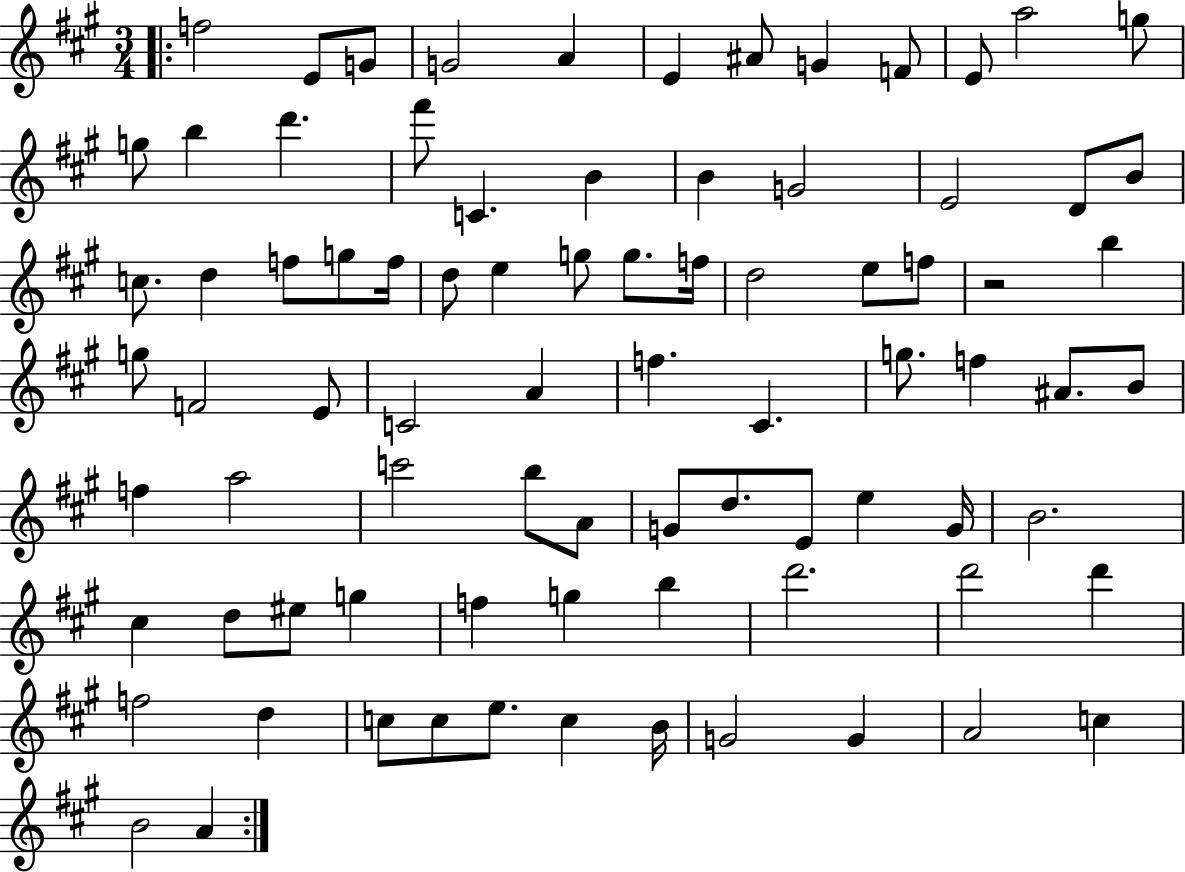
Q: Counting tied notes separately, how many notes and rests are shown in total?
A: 83